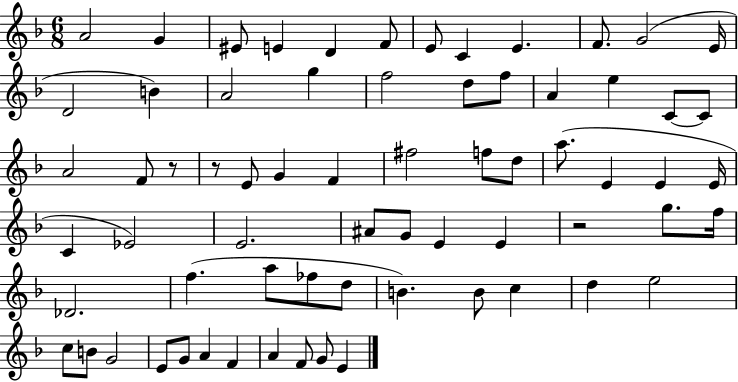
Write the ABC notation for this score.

X:1
T:
M:6/8
L:1/8
K:F
A4 G2 | ^E =E2 D2 F | E C2 E3 | F3/2 (G4 E/2 |
D4 =B2) | A4 g2 | f4 d f | A2 e2 C- C |
A4 F z | z E G2 F2 | ^f4 =f d | (a3/2 E2 E2 E/2 |
C2 _E4) | E6 | ^A G E2 E2 | z4 g3/2 f/2 |
_D6 | (f3 a _f d | =B3) =B c2 | d2 e4 |
c =B G4 | E G A2 F2 | A2 F G E2 |]